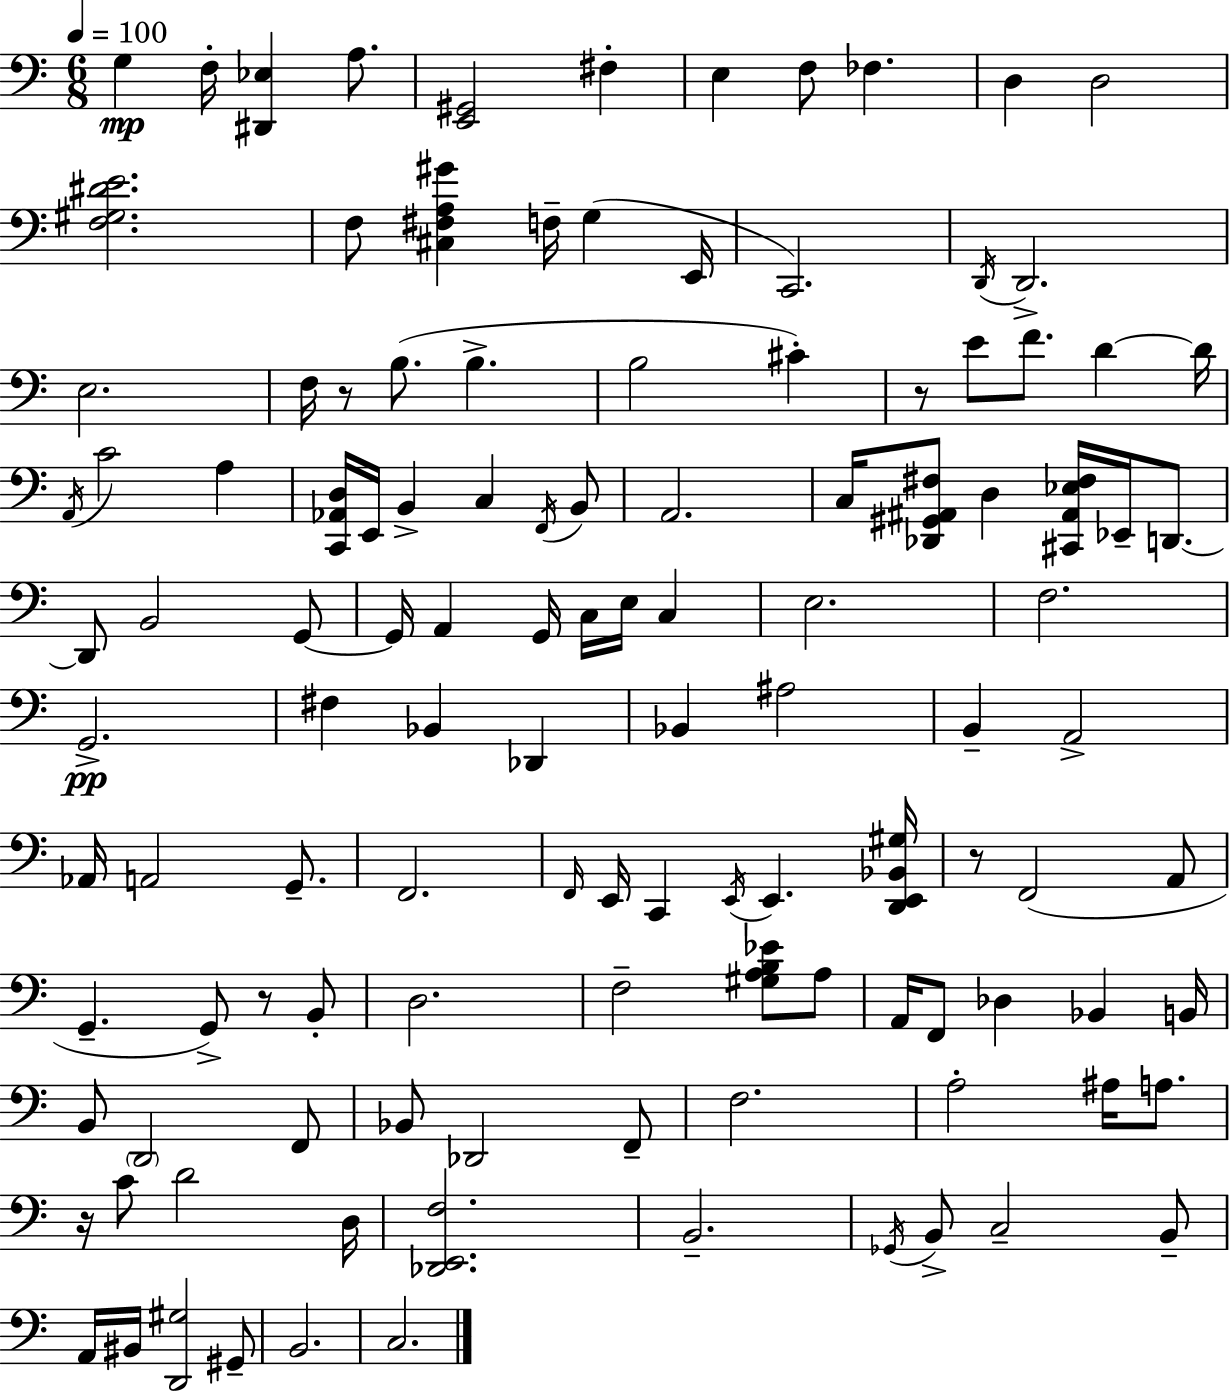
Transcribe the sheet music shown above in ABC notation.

X:1
T:
M:6/8
L:1/8
Q:1/4=100
K:C clef=bass
!mp!G,2 .F,/2 [^D,,_E,]2 A,3/2 | [E,,^G,,]4 .^F,2 | E,2 F, _F,3 | D,2 D,4 |
[F,^G,^DE]6 | F, [^C,^F,A,^G]2 !tenuto!=F,/2 (=G,2 E,,/2 | C,,6) | {/D,,/2} !accent!D,,6 |
E,6 | F,/2 z (B,3/2 !accent!B,3 | B,4 .^C2) | z E F3/2 D2- D/2 |
{/A,,/2} C4 A,2 | [C,,_A,,D,]/2 E,,/2 !accent!B,,2 C,2 {/F,,/2} B,, | A,,6 | C,/2 [_D,,^G,,^A,,^F,] =D,2 [^C,,^A,,_E,^F,]/2 !tenuto!_E,,/2 =D,,3/2- |
D,, B,,4 G,,- | G,,/2 A,,2 G,,/2 C,/2 E,/2 C,2 | E,6 | F,6 |
!pp!!accent!G,,6 | ^F,2 _B,,2 _D,,2 | _B,,2 ^A,4 | !tenuto!B,,2 !accent!A,,4 |
_A,,/2 =A,,4 !tenuto!G,,3/2 | F,,6 | {F,,/2} E,,/2 C,,2 {/E,,/2} E,,3 [D,,E,,_B,,^G,]/2 | z (F,,4 A,, |
!tenuto!G,,3 !accent!G,,) z .B,, | D,6 | !tenuto!F,4 [^G,A,B,_E] A, | A,,/2 F,, _D,2 _B,,2 =B,,/2 |
B,, D,,4 F,, | _B,, _D,,4 !tenuto!F,, | F,6 | .A,4 ^A,/2 =A,3/2 |
z/2 C D4 D,/2 | [_D,,E,,F,]6 | !tenuto!B,,6 | {/_G,,/2} !accent!B,, !tenuto!C,4 !tenuto!B,, |
A,,/2 ^B,,/2 [D,,^G,]4 !tenuto!^G,, | B,,6 | C,6 |]